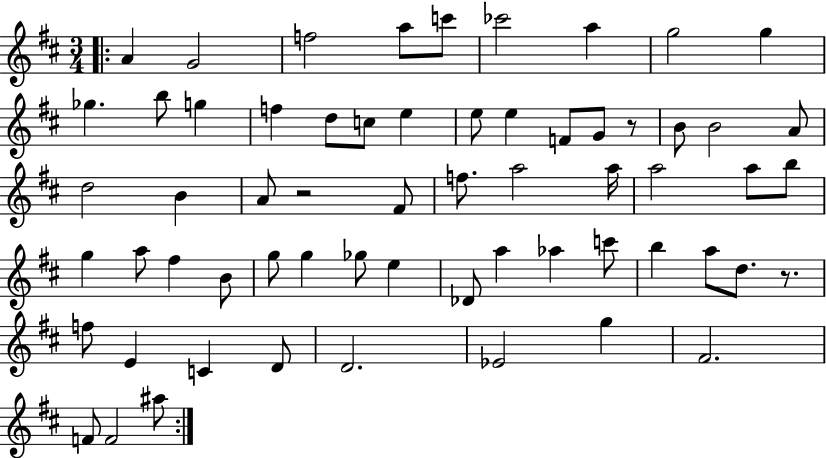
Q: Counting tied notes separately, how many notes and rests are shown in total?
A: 62